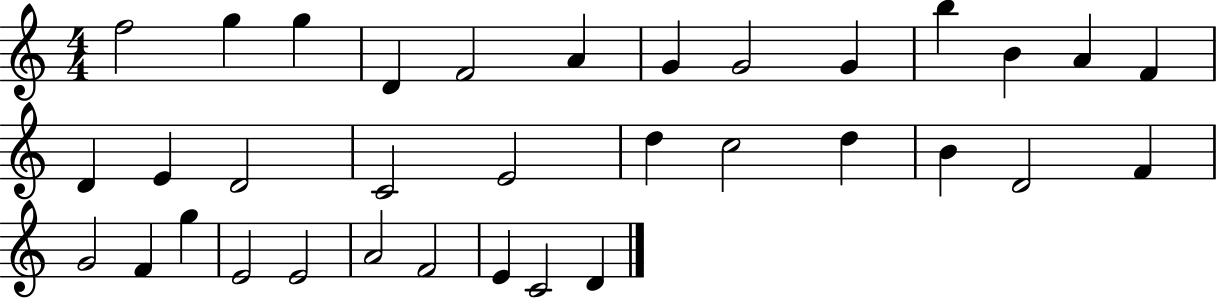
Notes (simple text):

F5/h G5/q G5/q D4/q F4/h A4/q G4/q G4/h G4/q B5/q B4/q A4/q F4/q D4/q E4/q D4/h C4/h E4/h D5/q C5/h D5/q B4/q D4/h F4/q G4/h F4/q G5/q E4/h E4/h A4/h F4/h E4/q C4/h D4/q